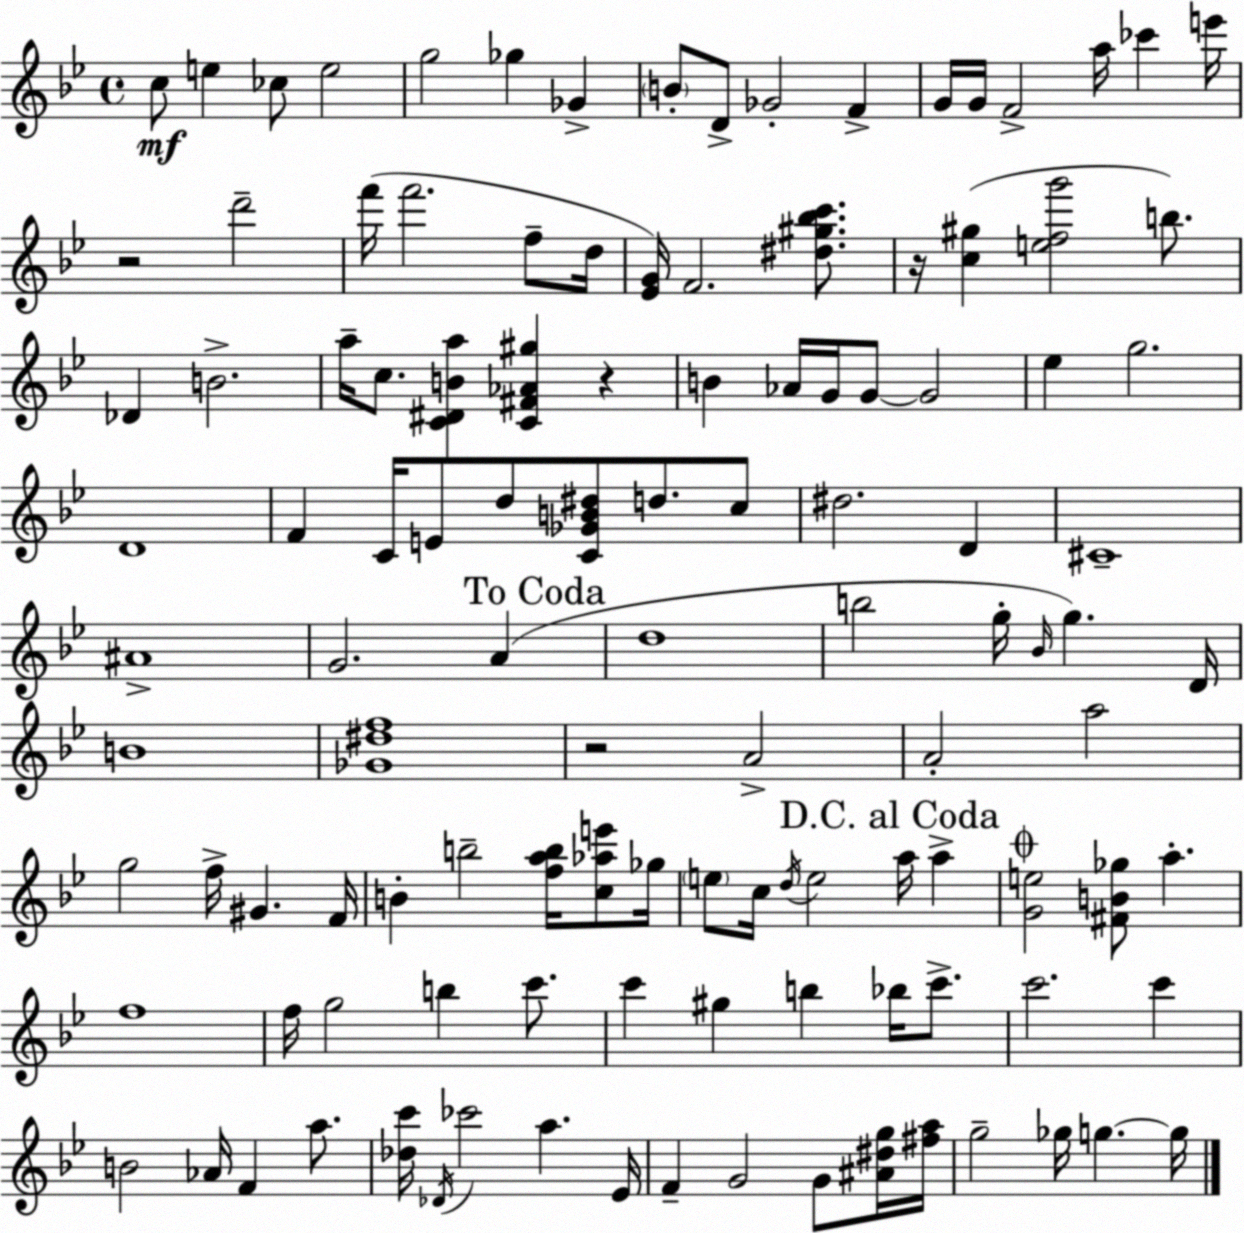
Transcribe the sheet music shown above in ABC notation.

X:1
T:
M:C
L:1/8
K:Bb
!mf!c =e2 _c =e4 | g4 _g2 !accent!_G2 | .=B !accent!D ._G4 !accent!F2 | G/2 G/2 !accent!F4 a/2 _c'2 =e'/2 |
z4 !tenuto!d'4 | (f'/2 f'6 !tenuto!f d/2 | [EG]/2) F6 [^d^gbc']3/2 | z/2 ([c^g]2 [=ef=g']4 =b3/2) |
_D2 !accent!=B6 | !tenuto!a/2 c3/2 [C^D=Ba]2 [C^F_A^g]2 z2 | =B2 _A/2 G/2 G- G4 | e2 g6 |
D8 | F2 C/2 =E d [C_G=B^d] =d3/2 c | ^d6 =D2 | !tenuto!^C8 |
!accent!^A8 | G6 (A2 "^To Coda"| d8 | =b4 .g/2 {_B/2} g3) D/2 |
=B8 | [_G^df]8 | z4 !accent!A4 | .A4 a4 |
g4 !accent!f/2 ^G3 F/2 | .=B2 !tenuto!=b4 [fa=b]/2 [c_a=e'] _g/2 | =e c/2 {/d/2} =e4 a/2 !accent!a2 "^D.C. al Coda"| !coda![G=e]4 [^F=B_g] .a3 |
f8 | f/2 g4 =b2 c'3/2 | c'2 ^g2 =b2 _b/2 !accent!c'3/2 | c'6 c'2 |
=B4 _A/2 F2 =a3/2 | [_dc']/2 {/_D/2} _c'4 a3 E/2 | !tenuto!F2 G4 G [^A^dg]/2 [^f=a]/2 | !tenuto!g4 _g/2 =g3- =g/2 |]